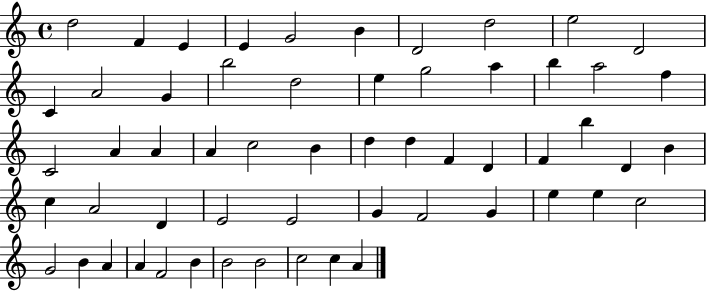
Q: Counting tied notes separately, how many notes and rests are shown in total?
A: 57